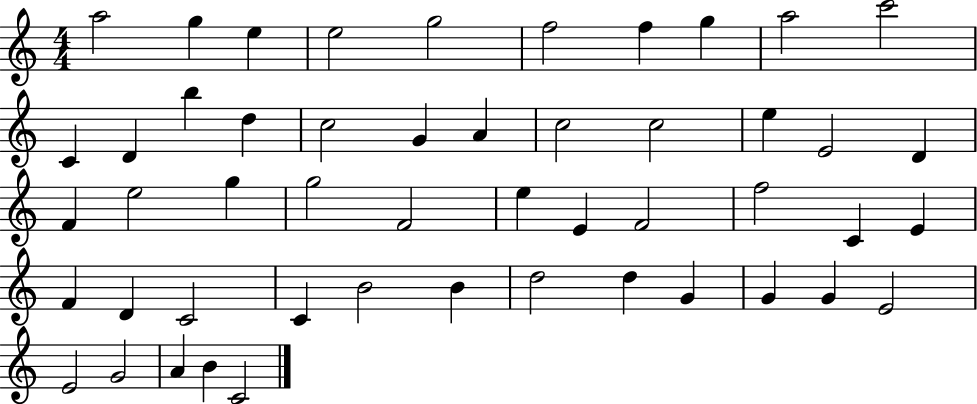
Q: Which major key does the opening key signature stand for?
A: C major